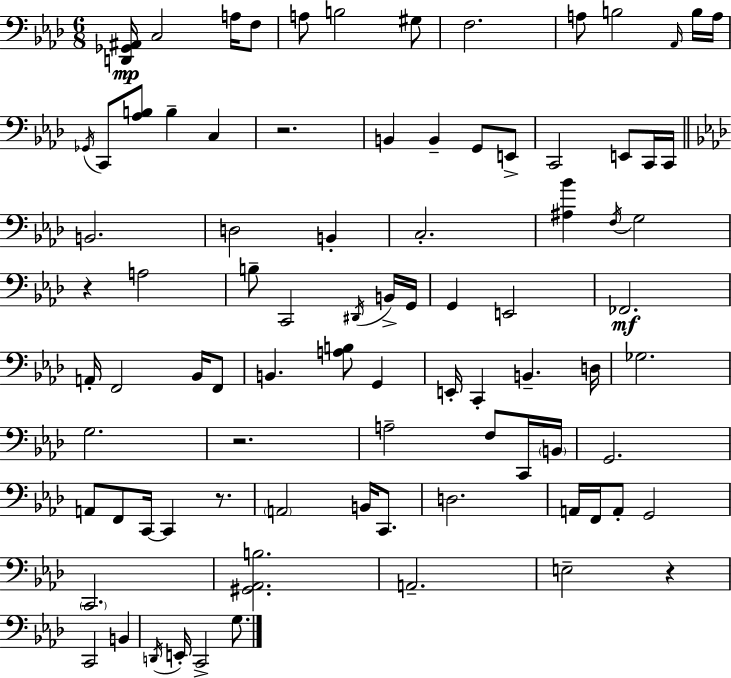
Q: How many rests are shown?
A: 5